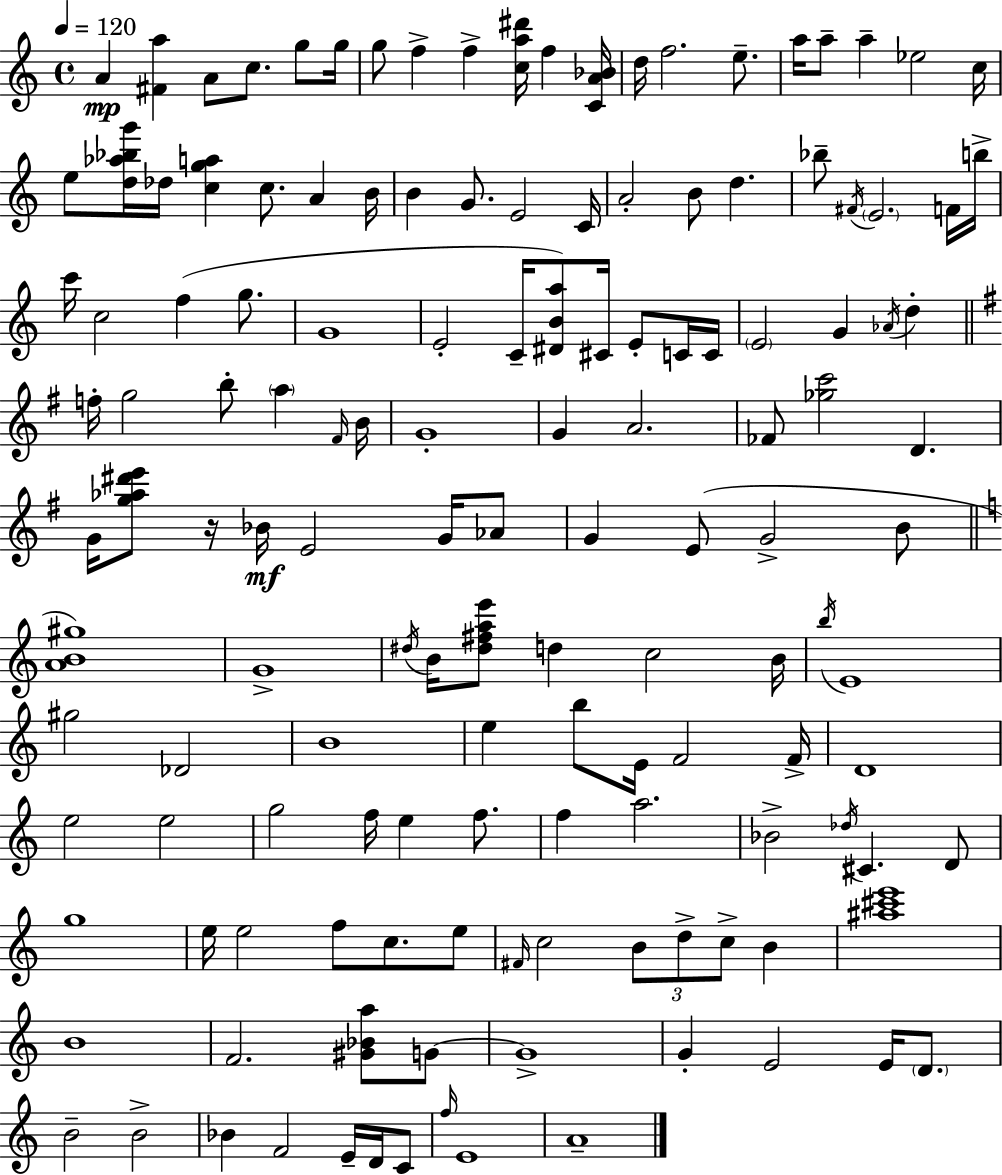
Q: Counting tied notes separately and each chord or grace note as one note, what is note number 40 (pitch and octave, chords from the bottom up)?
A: C6